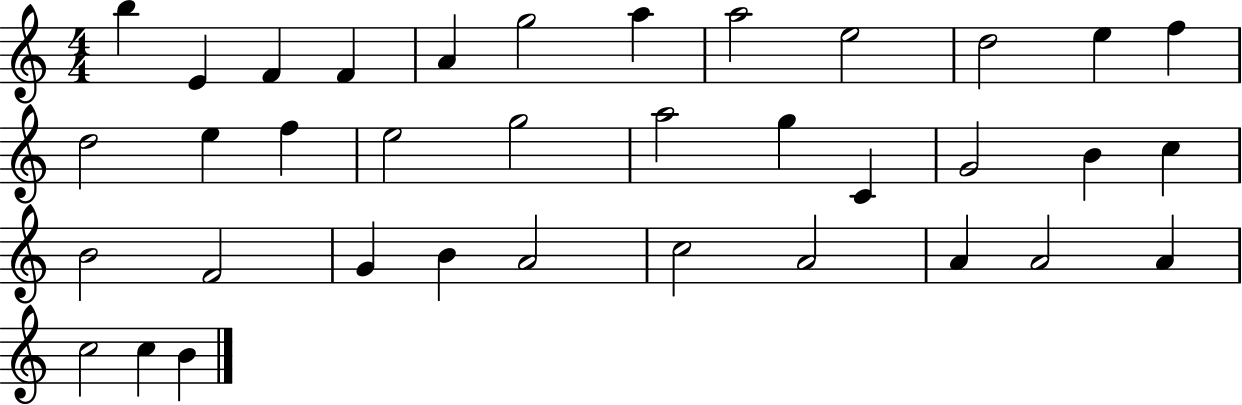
B5/q E4/q F4/q F4/q A4/q G5/h A5/q A5/h E5/h D5/h E5/q F5/q D5/h E5/q F5/q E5/h G5/h A5/h G5/q C4/q G4/h B4/q C5/q B4/h F4/h G4/q B4/q A4/h C5/h A4/h A4/q A4/h A4/q C5/h C5/q B4/q